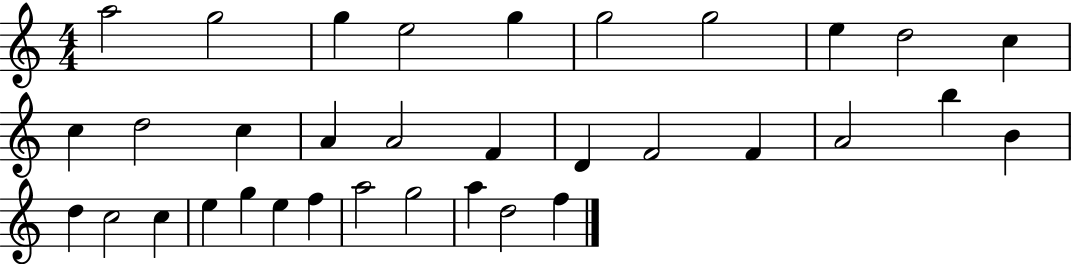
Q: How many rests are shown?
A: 0